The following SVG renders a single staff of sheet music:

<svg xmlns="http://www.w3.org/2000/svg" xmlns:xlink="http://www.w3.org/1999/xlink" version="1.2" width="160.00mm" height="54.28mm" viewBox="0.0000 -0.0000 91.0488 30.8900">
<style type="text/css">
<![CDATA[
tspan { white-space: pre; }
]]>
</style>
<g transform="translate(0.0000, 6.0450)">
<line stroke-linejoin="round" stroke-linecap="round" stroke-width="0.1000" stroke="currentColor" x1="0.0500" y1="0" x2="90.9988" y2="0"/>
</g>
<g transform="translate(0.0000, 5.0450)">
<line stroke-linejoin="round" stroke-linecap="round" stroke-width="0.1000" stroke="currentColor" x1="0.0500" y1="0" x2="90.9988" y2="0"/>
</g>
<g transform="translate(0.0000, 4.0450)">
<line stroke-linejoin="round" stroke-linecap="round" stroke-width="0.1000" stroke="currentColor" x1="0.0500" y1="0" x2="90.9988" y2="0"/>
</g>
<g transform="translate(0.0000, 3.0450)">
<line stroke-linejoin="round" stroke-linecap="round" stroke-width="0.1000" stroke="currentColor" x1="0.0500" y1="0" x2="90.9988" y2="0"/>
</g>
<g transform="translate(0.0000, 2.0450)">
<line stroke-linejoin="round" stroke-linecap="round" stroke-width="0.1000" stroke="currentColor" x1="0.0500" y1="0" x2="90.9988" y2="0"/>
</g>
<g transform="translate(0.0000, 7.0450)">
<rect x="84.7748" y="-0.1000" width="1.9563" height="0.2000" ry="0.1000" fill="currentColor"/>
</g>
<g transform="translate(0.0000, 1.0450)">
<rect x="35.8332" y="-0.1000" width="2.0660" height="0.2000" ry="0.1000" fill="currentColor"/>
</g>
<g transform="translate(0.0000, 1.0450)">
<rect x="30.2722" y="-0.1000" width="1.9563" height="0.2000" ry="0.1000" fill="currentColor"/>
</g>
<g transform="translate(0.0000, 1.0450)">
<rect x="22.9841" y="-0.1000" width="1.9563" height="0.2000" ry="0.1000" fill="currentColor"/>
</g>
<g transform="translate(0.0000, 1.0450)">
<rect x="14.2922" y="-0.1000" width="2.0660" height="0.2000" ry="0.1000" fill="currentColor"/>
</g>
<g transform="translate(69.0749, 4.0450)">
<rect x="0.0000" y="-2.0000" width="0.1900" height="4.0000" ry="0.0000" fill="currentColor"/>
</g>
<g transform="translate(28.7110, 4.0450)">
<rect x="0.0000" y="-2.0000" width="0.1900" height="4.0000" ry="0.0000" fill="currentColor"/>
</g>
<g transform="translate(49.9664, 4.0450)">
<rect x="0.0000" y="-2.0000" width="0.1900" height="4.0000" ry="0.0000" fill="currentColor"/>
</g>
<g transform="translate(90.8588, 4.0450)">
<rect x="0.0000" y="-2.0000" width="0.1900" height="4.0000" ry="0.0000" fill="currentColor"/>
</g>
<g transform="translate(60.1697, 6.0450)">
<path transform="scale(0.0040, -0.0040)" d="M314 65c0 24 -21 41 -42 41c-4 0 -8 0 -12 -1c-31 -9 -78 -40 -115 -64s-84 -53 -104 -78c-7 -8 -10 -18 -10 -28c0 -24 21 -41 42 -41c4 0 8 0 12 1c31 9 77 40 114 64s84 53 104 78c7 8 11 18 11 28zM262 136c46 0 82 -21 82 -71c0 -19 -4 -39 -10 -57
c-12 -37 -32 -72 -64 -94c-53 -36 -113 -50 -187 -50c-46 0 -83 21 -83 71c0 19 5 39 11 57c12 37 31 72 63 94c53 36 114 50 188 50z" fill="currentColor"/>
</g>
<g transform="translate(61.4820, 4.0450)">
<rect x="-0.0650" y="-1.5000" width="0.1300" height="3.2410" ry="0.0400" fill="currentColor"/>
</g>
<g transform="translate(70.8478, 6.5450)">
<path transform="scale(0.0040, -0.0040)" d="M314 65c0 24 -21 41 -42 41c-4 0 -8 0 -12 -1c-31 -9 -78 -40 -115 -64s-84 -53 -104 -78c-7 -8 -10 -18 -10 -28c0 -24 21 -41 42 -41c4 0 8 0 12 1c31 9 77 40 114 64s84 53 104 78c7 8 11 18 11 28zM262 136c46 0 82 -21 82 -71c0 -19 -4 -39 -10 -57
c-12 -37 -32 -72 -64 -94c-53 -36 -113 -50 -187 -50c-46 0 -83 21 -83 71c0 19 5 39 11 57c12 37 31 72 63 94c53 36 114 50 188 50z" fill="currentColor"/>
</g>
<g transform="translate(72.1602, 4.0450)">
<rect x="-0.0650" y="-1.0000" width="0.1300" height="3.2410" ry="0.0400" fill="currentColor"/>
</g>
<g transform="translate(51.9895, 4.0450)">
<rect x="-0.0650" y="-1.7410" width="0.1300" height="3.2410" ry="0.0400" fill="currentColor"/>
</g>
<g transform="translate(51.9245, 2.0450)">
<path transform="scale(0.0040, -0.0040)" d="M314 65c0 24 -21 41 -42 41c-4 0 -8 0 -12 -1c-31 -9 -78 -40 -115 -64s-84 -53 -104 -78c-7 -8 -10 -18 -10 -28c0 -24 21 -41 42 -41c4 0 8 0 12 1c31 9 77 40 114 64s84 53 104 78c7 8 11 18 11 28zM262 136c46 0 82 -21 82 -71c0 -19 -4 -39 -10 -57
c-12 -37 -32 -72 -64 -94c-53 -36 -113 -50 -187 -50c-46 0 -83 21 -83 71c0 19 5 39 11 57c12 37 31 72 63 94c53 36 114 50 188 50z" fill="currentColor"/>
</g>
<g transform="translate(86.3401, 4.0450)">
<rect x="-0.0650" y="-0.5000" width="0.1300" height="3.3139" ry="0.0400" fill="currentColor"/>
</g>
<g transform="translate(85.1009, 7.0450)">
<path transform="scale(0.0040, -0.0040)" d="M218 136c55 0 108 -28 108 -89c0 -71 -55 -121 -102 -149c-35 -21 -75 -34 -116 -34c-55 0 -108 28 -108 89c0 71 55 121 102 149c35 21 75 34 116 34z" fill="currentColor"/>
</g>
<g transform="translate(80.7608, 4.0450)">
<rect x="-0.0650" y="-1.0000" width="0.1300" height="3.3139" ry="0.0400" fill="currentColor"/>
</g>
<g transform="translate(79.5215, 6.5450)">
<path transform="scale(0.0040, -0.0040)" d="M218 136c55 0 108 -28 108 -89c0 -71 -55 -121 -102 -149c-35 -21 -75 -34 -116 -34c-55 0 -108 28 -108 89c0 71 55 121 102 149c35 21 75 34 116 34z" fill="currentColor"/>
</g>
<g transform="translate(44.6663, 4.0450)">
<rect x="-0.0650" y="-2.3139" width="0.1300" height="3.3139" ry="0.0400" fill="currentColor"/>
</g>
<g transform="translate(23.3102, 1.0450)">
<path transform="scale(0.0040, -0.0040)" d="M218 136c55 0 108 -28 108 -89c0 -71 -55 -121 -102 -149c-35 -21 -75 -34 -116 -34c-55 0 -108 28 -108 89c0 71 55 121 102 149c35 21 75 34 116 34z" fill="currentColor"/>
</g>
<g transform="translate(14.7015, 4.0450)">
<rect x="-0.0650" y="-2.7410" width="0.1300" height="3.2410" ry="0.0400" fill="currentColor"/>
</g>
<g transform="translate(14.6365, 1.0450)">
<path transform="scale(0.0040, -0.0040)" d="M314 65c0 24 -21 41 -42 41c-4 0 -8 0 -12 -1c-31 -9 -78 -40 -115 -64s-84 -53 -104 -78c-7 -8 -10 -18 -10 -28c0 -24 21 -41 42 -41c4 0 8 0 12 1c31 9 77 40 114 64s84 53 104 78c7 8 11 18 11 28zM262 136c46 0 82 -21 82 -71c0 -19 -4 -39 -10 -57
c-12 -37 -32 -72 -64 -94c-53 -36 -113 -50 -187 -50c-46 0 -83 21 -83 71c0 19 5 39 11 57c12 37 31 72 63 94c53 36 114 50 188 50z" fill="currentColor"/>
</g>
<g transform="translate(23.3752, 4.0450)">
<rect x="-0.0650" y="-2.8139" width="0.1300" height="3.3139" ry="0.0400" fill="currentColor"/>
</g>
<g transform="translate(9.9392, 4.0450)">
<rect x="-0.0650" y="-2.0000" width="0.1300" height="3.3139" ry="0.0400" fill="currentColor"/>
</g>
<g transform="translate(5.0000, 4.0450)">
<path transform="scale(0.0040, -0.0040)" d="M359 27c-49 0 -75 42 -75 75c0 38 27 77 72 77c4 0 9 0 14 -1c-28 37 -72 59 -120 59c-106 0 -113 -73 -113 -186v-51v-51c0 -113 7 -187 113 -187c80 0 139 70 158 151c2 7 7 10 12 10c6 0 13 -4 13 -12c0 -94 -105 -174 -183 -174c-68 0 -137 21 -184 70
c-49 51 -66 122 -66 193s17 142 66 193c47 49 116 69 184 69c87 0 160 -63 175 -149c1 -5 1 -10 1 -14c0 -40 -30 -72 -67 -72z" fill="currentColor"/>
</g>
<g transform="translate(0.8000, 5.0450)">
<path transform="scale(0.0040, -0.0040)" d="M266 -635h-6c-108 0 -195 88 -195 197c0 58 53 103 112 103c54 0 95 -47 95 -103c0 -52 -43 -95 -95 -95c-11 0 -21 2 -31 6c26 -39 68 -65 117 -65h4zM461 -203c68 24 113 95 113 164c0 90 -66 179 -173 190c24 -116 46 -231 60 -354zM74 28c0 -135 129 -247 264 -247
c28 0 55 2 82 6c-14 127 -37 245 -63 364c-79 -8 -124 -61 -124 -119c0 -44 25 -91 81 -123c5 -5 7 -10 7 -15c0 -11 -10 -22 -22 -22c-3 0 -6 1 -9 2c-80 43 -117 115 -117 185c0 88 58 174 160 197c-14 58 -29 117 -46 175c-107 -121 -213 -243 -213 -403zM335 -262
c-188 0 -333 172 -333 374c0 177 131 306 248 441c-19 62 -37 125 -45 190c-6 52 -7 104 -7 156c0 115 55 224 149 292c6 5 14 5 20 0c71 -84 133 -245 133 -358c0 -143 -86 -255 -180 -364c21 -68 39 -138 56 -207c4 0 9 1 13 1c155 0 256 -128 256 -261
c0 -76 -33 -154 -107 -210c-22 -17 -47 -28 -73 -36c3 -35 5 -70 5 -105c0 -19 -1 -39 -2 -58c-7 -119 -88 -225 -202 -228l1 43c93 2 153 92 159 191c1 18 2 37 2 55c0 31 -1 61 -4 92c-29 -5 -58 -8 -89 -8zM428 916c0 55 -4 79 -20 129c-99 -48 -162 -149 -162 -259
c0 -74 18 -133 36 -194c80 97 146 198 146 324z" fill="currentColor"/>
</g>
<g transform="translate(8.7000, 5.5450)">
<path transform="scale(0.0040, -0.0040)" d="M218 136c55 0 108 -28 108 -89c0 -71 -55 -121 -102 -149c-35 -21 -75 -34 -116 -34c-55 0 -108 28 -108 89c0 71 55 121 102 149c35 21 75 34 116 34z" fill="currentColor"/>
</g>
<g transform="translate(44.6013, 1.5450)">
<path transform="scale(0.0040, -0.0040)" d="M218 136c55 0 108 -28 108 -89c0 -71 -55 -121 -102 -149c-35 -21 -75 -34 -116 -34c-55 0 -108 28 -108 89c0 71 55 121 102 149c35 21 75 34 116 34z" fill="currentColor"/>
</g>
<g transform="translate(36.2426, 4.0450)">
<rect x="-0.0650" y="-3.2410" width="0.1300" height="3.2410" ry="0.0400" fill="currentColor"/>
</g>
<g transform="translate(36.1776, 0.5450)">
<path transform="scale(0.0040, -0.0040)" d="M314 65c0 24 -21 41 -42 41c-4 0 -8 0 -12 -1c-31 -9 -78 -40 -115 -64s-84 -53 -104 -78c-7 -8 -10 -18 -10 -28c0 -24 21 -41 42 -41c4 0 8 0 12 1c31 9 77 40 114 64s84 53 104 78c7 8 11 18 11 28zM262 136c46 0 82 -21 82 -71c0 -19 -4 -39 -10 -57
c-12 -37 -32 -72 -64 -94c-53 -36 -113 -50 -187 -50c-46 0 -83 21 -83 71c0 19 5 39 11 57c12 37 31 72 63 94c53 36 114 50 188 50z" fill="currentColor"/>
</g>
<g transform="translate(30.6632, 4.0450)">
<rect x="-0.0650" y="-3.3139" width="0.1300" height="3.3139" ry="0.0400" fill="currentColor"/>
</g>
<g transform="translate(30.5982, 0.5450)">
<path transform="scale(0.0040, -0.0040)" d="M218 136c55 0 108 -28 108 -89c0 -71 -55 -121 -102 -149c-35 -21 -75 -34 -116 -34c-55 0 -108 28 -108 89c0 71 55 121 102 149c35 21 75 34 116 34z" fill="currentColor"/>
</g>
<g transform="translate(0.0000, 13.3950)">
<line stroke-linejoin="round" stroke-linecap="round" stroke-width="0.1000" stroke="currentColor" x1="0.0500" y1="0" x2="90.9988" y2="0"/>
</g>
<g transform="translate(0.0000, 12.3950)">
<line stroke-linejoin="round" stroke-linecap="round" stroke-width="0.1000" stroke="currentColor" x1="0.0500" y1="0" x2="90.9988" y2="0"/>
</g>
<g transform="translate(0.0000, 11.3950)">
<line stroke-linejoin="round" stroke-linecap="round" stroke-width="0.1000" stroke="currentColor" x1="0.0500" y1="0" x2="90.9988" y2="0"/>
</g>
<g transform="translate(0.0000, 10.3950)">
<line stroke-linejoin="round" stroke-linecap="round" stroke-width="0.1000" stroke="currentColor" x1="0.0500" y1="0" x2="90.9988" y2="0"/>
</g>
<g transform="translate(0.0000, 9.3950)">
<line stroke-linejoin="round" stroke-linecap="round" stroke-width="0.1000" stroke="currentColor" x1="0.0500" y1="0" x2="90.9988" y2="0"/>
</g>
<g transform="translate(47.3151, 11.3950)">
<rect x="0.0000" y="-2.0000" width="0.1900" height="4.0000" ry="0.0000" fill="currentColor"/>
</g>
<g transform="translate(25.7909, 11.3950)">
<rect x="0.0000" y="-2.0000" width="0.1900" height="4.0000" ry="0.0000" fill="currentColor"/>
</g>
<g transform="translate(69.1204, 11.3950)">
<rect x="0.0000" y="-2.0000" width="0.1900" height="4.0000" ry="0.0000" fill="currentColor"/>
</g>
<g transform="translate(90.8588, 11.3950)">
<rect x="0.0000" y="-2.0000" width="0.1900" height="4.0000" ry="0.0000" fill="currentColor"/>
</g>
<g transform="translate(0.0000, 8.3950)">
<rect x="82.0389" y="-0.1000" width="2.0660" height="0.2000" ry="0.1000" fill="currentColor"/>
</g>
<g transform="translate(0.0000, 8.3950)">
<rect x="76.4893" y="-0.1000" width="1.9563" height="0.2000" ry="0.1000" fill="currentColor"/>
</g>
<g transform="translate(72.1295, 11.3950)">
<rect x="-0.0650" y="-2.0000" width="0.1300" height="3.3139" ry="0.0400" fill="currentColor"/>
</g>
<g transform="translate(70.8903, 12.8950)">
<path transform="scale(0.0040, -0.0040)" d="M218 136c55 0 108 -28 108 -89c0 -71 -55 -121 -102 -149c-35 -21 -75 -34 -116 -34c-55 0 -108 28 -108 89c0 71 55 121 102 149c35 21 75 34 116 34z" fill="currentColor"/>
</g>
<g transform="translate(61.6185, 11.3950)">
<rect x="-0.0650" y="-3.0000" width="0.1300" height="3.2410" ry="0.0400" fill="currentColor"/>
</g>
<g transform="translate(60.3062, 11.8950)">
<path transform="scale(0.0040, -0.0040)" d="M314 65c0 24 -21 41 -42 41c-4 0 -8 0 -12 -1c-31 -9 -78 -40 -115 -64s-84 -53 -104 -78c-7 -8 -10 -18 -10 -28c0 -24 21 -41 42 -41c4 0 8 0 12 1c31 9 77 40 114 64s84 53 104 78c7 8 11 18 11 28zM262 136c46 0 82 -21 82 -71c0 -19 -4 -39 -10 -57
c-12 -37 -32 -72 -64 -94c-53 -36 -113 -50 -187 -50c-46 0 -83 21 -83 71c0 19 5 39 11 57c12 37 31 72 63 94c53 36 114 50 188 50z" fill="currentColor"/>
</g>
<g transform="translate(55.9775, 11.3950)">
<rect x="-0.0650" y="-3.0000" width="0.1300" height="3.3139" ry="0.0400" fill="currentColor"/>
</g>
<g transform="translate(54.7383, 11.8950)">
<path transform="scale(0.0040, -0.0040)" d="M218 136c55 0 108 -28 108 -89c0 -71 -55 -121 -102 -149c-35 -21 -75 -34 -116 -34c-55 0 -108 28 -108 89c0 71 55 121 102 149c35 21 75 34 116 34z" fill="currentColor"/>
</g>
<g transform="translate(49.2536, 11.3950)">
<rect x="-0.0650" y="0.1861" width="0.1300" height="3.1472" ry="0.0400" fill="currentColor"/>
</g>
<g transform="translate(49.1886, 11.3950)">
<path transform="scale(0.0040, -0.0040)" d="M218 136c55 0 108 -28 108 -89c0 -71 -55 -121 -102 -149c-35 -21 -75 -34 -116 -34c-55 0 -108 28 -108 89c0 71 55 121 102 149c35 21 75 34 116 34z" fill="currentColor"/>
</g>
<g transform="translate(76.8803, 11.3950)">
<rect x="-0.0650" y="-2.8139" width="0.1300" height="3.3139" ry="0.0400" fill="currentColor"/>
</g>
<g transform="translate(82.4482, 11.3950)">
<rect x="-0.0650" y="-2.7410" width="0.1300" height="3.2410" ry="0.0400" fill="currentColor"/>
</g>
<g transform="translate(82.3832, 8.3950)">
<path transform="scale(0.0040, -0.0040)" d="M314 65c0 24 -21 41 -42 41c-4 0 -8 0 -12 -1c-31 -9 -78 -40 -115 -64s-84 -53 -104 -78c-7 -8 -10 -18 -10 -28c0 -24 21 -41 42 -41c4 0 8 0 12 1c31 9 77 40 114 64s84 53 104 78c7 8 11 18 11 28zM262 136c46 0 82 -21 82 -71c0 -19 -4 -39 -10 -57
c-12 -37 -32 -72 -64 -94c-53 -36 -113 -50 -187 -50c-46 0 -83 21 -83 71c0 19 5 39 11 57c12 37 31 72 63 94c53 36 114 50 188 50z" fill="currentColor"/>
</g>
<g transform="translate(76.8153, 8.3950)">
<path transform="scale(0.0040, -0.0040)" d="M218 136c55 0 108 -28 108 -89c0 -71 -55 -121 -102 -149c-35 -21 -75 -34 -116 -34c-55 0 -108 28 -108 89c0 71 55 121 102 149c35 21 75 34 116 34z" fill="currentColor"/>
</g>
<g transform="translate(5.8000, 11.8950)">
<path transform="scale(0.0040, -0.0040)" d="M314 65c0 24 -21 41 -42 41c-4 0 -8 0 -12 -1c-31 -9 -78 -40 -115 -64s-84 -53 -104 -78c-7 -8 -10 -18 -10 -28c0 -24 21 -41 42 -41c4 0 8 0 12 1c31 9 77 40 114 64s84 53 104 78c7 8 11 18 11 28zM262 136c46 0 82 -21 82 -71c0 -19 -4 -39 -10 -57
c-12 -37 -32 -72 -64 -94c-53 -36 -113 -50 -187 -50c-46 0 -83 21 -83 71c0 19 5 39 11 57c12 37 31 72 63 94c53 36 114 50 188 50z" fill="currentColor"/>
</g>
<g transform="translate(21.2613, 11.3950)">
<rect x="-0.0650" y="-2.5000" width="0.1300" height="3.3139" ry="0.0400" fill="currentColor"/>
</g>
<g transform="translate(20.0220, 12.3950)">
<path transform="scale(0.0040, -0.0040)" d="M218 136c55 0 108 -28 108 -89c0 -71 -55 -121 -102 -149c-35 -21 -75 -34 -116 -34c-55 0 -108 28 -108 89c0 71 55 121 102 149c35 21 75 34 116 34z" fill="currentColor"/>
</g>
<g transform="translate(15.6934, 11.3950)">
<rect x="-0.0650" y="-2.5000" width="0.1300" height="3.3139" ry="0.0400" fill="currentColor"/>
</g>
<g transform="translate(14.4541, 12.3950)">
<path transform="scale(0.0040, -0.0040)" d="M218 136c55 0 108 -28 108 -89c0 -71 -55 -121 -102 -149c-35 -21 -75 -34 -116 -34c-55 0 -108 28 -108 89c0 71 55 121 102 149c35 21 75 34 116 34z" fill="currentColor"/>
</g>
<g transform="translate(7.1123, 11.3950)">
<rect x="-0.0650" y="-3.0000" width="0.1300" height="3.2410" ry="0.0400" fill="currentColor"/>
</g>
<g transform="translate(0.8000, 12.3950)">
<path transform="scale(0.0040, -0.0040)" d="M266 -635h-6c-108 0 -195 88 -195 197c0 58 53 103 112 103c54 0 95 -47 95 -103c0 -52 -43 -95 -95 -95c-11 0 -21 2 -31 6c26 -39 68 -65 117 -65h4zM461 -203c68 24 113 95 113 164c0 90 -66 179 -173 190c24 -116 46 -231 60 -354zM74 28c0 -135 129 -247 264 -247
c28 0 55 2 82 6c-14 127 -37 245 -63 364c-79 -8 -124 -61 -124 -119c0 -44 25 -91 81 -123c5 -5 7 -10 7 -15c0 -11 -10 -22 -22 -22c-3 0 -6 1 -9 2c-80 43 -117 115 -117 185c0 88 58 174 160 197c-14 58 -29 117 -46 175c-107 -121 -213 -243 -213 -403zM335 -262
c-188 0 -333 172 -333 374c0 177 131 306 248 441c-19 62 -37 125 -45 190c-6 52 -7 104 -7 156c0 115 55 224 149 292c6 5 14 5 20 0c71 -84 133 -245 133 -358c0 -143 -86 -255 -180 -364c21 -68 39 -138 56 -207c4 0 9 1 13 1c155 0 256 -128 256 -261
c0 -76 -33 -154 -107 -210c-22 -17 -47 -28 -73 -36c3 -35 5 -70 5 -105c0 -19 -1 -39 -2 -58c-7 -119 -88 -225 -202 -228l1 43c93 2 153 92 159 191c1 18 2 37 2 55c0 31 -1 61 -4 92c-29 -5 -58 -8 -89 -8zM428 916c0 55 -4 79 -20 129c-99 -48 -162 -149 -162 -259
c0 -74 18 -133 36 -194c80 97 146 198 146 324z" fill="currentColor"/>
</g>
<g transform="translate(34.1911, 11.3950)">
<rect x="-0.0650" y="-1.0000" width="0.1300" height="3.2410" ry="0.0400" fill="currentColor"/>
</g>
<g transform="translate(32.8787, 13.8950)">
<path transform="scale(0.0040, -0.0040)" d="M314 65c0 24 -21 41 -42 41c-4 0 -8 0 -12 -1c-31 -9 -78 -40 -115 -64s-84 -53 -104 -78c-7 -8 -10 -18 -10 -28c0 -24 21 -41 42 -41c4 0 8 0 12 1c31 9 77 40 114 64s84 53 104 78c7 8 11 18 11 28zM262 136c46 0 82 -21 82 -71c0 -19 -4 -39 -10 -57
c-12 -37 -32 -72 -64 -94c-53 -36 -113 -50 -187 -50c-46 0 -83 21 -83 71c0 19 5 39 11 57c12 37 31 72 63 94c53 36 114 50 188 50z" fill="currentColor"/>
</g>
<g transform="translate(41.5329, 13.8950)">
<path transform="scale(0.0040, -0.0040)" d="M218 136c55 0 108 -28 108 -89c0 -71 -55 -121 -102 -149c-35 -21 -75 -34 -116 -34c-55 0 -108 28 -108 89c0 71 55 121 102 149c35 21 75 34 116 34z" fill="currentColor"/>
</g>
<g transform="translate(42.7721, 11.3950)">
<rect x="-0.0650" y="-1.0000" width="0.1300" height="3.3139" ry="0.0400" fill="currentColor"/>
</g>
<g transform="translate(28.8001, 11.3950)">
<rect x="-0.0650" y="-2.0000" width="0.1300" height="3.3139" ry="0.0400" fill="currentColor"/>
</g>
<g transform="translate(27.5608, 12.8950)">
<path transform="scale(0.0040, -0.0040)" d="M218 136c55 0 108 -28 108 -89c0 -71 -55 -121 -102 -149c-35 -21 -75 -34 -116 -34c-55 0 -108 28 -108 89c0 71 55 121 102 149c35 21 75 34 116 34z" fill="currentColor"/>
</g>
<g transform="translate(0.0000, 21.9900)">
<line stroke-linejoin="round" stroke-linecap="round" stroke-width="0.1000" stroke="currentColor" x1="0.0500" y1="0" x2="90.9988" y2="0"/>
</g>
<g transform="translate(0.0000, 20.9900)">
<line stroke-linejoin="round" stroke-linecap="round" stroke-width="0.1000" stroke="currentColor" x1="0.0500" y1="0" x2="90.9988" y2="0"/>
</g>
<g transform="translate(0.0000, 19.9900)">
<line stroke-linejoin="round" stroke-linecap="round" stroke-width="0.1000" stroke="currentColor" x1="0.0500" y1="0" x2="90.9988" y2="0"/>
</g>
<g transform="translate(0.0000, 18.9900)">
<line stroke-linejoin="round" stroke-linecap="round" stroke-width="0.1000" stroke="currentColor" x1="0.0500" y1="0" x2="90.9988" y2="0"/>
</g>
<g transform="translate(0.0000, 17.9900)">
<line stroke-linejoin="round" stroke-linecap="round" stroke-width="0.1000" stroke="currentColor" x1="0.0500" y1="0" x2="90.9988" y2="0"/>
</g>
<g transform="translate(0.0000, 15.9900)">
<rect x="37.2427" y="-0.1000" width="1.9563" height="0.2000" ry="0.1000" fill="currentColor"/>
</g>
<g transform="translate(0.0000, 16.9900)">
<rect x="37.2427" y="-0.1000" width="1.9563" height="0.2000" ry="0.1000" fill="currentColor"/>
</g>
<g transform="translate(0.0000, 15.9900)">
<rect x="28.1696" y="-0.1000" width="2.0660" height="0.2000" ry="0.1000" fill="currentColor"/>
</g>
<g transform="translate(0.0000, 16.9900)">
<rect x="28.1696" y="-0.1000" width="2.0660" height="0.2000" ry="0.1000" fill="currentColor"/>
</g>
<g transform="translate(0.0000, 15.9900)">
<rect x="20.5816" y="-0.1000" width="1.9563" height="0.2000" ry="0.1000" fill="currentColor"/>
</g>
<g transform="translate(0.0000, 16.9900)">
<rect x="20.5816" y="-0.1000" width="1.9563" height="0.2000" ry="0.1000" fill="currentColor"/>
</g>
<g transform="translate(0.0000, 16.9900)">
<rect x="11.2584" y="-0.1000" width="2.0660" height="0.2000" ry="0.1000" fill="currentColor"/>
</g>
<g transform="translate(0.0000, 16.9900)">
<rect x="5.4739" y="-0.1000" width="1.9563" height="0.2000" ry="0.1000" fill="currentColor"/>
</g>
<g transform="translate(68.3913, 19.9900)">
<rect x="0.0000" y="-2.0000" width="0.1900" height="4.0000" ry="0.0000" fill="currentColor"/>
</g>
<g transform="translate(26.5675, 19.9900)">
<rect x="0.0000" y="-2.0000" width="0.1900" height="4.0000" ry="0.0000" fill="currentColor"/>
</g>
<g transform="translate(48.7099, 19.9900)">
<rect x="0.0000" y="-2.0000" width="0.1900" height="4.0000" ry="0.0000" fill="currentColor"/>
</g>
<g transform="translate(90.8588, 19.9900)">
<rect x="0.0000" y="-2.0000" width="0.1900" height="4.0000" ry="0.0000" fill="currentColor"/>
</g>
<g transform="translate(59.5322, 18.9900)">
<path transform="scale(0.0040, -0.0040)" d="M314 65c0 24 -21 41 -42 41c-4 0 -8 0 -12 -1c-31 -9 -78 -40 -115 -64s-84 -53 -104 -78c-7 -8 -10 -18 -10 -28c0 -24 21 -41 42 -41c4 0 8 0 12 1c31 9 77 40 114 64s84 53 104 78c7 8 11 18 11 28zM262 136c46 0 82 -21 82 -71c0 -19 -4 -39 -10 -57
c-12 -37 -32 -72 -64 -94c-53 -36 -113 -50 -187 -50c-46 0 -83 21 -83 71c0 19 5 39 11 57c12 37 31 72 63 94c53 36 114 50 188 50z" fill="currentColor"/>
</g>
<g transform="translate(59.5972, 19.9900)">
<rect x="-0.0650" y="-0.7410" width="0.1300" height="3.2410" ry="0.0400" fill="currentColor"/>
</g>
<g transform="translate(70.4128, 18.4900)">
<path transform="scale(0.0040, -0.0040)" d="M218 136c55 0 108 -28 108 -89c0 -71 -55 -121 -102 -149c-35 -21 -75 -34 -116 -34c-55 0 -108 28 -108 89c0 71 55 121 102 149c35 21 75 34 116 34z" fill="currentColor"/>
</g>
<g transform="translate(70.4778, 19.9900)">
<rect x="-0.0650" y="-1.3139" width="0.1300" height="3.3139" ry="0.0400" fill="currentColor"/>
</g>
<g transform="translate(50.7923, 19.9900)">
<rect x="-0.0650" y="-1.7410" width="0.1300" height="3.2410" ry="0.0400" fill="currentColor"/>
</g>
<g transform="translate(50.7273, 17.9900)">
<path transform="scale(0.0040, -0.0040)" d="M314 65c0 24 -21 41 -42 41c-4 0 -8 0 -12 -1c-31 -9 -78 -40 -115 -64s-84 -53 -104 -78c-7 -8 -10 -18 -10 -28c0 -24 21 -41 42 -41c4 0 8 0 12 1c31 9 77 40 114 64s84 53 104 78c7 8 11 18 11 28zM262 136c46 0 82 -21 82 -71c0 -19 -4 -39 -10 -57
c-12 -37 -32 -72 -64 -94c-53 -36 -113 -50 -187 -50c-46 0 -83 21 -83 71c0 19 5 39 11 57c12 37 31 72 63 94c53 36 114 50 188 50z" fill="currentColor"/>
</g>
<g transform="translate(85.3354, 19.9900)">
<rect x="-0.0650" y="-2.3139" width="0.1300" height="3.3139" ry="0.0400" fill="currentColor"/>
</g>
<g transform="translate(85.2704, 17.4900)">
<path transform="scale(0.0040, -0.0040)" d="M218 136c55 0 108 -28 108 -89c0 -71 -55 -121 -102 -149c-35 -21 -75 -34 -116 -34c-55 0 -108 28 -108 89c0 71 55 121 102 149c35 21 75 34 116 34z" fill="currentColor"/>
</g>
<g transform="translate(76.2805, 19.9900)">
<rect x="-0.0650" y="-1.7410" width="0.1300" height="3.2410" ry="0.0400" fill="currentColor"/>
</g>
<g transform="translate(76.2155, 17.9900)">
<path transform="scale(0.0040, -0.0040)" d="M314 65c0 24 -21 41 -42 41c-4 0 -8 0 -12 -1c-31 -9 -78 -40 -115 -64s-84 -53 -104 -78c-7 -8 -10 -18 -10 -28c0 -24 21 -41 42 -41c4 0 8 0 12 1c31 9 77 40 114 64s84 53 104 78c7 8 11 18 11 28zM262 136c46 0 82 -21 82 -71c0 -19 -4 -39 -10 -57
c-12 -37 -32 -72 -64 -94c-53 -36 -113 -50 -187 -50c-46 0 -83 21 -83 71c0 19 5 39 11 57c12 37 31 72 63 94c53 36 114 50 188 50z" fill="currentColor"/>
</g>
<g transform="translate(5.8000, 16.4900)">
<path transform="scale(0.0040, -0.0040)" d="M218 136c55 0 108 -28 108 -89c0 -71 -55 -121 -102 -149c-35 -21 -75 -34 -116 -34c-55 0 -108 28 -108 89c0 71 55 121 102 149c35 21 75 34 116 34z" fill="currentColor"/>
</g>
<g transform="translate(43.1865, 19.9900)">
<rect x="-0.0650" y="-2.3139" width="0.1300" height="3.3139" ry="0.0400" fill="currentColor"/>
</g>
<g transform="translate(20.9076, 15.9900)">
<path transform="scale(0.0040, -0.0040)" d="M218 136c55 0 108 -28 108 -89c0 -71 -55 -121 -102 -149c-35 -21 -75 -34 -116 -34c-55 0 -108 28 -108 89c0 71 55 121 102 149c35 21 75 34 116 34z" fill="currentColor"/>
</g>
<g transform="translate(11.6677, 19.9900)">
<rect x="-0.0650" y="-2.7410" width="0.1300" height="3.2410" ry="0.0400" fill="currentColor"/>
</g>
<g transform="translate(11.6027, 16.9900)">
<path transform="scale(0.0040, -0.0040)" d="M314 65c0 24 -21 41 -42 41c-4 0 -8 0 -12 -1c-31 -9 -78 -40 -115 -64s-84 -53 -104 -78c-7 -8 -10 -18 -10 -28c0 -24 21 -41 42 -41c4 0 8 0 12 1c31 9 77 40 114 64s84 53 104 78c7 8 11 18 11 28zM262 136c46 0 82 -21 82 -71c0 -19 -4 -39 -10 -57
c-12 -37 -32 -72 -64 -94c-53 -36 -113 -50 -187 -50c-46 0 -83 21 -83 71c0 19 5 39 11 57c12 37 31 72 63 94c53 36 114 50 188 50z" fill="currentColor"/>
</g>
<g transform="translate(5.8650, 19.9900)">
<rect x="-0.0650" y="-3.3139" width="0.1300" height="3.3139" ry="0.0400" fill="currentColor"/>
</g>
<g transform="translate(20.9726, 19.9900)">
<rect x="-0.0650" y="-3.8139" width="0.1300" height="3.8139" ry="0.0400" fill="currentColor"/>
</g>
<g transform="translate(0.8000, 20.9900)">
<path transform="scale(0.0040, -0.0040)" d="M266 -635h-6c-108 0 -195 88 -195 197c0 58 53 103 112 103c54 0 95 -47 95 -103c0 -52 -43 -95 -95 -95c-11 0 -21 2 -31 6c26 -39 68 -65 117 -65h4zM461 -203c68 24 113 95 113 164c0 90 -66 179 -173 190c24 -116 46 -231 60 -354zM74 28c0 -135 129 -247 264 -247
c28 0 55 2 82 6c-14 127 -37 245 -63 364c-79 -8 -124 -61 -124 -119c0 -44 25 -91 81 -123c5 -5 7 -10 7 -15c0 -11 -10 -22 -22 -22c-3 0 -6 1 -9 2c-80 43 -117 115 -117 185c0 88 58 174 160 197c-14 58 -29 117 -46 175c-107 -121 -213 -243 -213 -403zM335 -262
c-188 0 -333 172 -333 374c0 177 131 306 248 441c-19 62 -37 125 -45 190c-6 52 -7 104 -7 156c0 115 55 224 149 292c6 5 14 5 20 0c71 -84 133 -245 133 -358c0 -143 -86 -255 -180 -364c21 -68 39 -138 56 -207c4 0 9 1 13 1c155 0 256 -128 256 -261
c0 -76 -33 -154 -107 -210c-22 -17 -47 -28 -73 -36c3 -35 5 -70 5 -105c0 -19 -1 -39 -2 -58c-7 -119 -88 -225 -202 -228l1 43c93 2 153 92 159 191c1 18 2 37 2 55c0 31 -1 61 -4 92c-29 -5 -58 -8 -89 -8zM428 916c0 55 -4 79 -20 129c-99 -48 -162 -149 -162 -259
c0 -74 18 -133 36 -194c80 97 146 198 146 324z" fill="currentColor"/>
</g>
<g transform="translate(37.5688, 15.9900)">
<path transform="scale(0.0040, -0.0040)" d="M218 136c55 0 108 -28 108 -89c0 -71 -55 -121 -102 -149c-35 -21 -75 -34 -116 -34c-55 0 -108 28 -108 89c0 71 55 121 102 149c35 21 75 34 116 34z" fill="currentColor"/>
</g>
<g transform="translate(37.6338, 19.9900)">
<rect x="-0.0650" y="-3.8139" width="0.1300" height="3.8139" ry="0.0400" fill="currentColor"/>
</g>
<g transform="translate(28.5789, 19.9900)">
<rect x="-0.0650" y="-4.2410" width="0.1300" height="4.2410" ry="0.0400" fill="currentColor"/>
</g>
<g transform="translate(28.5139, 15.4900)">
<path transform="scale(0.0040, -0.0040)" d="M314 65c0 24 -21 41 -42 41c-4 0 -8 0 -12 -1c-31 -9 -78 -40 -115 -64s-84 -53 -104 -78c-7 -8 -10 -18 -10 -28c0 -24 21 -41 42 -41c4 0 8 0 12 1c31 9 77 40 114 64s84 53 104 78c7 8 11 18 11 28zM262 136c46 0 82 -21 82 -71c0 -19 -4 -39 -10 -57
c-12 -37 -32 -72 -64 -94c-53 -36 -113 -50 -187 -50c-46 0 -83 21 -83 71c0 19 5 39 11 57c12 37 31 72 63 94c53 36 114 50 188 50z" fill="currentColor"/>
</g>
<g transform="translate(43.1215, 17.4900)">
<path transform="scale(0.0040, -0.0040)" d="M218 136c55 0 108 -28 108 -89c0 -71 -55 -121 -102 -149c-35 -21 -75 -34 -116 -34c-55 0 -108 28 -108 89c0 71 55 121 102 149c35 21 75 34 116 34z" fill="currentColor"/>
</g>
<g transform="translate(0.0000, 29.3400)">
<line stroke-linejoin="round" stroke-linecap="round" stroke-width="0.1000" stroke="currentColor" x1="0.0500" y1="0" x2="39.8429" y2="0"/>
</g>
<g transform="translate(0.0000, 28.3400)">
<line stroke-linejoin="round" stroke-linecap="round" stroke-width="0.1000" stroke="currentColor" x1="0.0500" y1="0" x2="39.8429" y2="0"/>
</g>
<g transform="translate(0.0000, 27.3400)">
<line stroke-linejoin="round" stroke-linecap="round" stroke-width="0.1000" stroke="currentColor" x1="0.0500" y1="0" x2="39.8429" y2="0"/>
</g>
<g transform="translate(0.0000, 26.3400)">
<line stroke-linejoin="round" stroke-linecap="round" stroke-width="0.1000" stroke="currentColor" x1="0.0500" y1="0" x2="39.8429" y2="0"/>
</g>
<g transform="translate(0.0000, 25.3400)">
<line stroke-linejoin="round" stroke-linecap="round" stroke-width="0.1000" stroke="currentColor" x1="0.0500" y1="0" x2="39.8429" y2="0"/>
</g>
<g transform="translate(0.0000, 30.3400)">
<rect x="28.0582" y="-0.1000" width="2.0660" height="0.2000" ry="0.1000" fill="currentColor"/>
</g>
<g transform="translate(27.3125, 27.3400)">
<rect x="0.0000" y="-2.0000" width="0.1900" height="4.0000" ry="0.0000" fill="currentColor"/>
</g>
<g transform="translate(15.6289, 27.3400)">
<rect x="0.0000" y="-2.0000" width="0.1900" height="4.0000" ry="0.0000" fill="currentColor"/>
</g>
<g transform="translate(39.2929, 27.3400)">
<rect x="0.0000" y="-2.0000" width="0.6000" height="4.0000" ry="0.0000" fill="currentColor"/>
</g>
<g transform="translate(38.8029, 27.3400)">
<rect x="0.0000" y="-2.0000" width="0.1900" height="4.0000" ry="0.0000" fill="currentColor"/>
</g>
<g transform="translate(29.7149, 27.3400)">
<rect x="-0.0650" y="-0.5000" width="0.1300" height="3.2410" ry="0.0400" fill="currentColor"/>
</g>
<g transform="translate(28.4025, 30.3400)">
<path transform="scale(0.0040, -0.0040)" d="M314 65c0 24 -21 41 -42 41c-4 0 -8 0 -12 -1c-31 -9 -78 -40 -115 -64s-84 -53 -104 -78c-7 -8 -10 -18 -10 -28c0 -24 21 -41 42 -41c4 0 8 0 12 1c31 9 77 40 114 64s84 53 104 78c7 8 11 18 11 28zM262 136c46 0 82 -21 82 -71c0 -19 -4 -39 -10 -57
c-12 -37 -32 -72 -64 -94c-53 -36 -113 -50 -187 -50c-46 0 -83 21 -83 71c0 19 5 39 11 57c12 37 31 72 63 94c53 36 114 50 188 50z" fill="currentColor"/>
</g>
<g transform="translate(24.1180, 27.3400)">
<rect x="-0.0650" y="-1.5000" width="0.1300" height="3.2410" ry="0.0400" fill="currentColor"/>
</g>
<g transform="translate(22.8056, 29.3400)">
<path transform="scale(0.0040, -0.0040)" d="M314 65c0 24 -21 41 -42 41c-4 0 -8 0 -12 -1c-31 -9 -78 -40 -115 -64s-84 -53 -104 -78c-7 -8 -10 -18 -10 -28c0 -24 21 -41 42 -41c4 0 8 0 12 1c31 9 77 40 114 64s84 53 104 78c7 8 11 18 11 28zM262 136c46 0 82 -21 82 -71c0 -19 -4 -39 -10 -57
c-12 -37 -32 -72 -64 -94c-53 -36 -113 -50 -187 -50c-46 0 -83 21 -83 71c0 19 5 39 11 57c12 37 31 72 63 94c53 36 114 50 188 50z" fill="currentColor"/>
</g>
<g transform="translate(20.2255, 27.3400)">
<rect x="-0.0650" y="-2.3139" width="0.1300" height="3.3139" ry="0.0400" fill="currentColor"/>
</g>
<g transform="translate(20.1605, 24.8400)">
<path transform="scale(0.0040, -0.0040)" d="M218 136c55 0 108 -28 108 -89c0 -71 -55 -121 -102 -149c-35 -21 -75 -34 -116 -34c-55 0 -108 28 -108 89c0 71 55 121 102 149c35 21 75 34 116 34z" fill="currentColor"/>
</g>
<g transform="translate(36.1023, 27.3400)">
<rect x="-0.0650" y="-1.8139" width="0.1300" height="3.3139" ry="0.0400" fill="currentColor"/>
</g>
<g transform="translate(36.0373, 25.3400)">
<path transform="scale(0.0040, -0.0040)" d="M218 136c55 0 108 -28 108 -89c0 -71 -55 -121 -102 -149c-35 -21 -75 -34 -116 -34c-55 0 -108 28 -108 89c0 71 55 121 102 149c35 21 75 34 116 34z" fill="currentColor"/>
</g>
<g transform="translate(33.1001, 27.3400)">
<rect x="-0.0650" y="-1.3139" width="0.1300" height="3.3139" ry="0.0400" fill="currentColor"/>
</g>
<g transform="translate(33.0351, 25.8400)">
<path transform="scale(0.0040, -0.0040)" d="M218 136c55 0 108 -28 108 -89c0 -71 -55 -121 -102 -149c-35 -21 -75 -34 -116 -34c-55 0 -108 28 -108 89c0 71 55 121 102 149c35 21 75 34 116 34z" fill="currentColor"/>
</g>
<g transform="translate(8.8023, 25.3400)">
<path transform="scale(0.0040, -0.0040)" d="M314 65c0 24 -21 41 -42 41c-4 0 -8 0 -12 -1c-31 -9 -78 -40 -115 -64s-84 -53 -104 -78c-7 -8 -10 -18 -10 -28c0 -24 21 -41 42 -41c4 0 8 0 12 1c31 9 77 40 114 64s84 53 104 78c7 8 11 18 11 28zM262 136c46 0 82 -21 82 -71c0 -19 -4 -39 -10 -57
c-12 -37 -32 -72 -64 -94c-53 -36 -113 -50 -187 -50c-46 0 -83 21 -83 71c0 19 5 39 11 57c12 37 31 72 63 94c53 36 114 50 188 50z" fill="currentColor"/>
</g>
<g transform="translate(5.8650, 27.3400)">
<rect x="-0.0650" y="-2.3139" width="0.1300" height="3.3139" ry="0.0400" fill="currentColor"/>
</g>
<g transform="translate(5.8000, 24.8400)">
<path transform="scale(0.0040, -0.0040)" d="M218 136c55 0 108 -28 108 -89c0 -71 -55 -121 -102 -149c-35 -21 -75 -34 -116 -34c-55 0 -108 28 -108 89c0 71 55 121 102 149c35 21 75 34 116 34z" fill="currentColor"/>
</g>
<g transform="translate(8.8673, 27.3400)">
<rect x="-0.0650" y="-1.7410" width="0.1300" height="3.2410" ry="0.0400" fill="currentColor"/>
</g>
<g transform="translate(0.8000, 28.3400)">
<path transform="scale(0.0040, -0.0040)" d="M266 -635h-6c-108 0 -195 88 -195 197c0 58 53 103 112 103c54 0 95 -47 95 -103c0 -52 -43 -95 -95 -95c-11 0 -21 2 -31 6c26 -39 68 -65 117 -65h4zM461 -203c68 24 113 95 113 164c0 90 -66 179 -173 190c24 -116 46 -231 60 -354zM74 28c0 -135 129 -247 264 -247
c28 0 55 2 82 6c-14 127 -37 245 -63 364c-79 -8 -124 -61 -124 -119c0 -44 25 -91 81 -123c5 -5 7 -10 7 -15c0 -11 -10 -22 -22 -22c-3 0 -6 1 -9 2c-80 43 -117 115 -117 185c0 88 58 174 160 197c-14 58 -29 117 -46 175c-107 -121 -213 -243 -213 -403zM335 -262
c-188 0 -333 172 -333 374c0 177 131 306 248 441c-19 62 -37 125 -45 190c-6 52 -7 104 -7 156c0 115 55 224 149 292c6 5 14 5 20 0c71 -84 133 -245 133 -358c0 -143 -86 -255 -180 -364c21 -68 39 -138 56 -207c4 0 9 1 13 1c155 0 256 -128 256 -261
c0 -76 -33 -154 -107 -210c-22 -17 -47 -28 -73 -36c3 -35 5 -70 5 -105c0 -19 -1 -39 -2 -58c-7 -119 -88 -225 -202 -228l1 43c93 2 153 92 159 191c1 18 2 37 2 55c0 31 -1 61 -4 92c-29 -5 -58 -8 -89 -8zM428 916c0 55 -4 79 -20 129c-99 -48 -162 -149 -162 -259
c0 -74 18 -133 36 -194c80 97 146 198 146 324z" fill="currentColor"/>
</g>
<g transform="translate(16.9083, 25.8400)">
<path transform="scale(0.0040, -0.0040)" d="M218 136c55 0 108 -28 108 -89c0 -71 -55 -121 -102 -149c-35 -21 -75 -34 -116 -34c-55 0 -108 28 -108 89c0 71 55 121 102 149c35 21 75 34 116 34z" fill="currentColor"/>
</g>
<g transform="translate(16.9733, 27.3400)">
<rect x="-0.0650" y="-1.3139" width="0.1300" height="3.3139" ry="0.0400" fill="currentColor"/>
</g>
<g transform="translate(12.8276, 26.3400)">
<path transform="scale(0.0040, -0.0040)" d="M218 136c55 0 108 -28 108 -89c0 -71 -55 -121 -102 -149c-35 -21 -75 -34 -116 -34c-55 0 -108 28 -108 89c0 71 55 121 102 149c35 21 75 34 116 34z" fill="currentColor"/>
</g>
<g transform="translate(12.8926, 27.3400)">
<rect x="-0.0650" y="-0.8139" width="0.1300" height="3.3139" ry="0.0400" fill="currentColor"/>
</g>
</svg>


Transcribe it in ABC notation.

X:1
T:
M:C
L:1/8
K:C
F2 a4 a2 | b2 b4 g2 | f4 E4 | D4 D2 C2 |
A4 G2 G2 | F2 D4 D2 | B2 A2 A4 | F2 a2 a4 |
b2 a4 c'2 | d'4 c'2 g2 | f4 d4 | e2 f4 g2 |
g2 f4 d2 | e2 g2 E4 | C4 e2 f2 |]